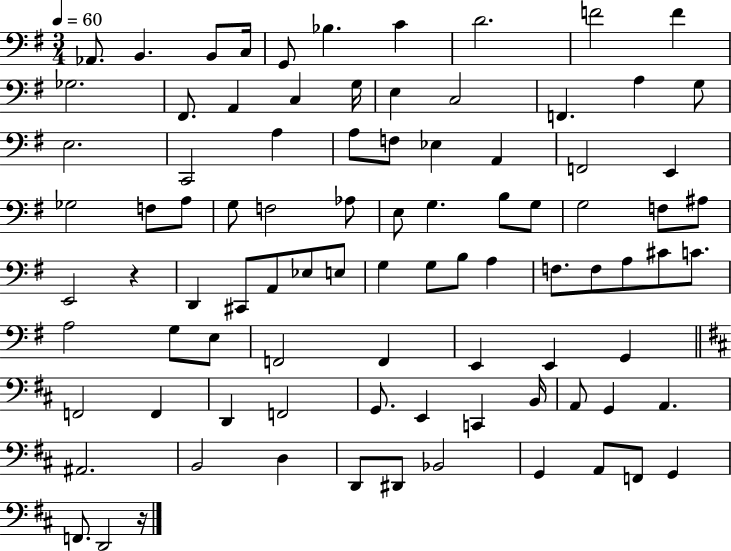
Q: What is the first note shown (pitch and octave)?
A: Ab2